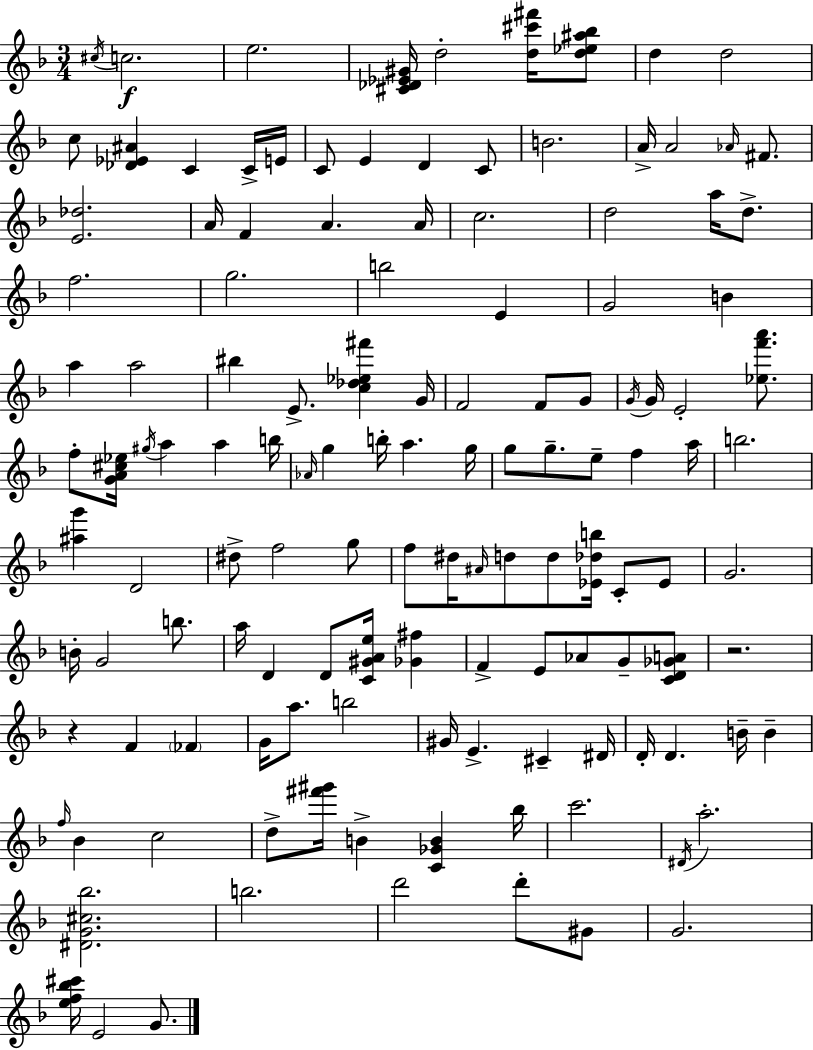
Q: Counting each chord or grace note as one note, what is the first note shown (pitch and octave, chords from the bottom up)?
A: C#5